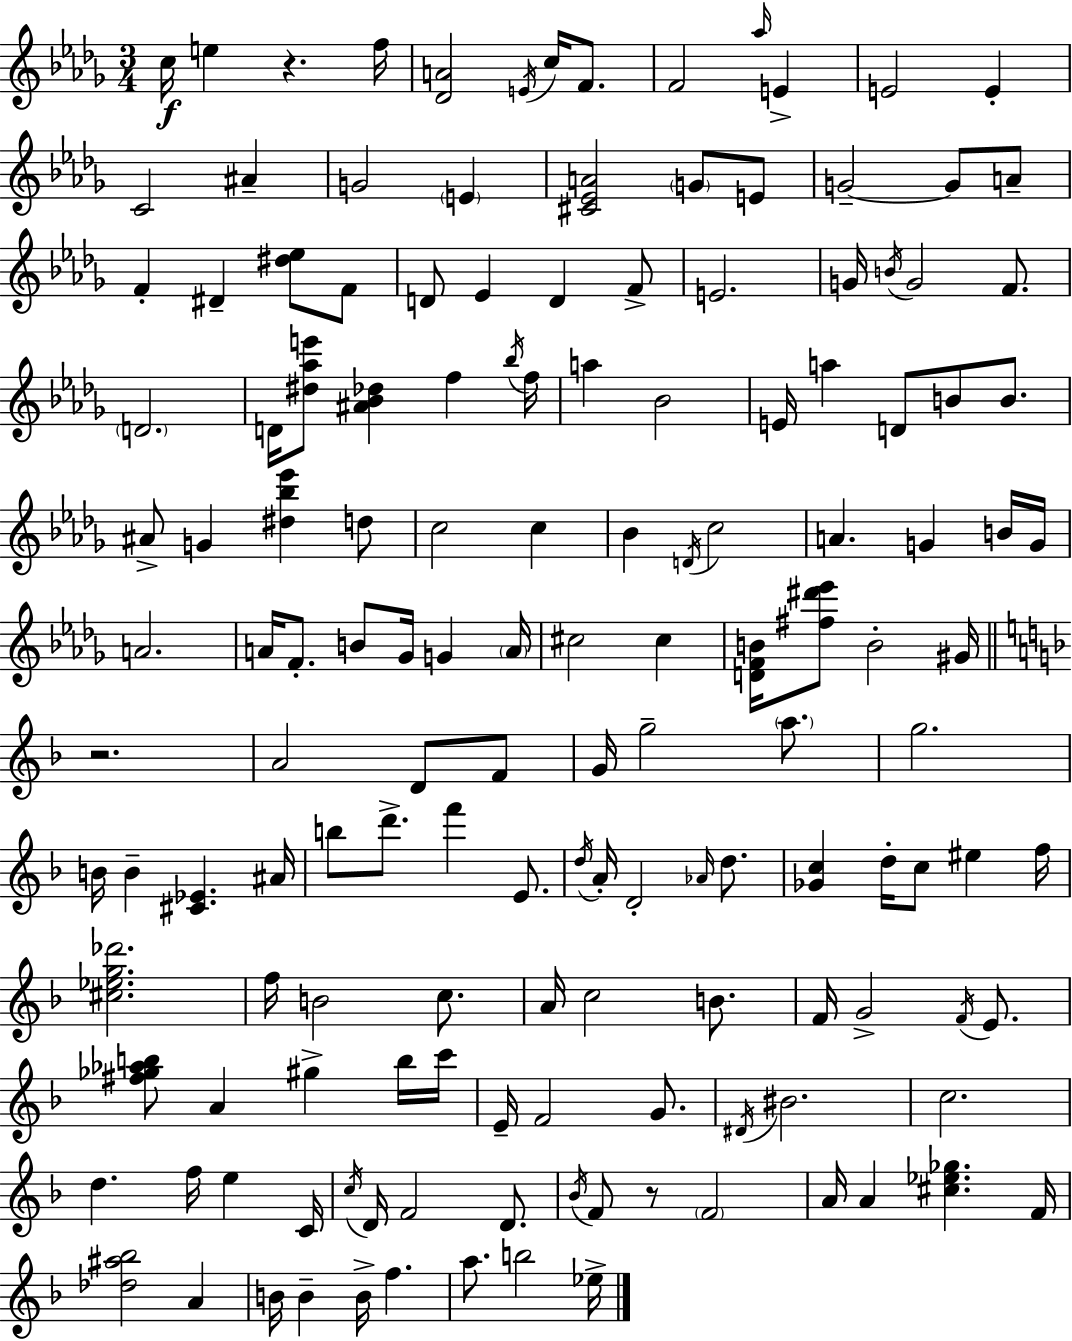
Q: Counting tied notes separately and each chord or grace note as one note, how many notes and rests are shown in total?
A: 149